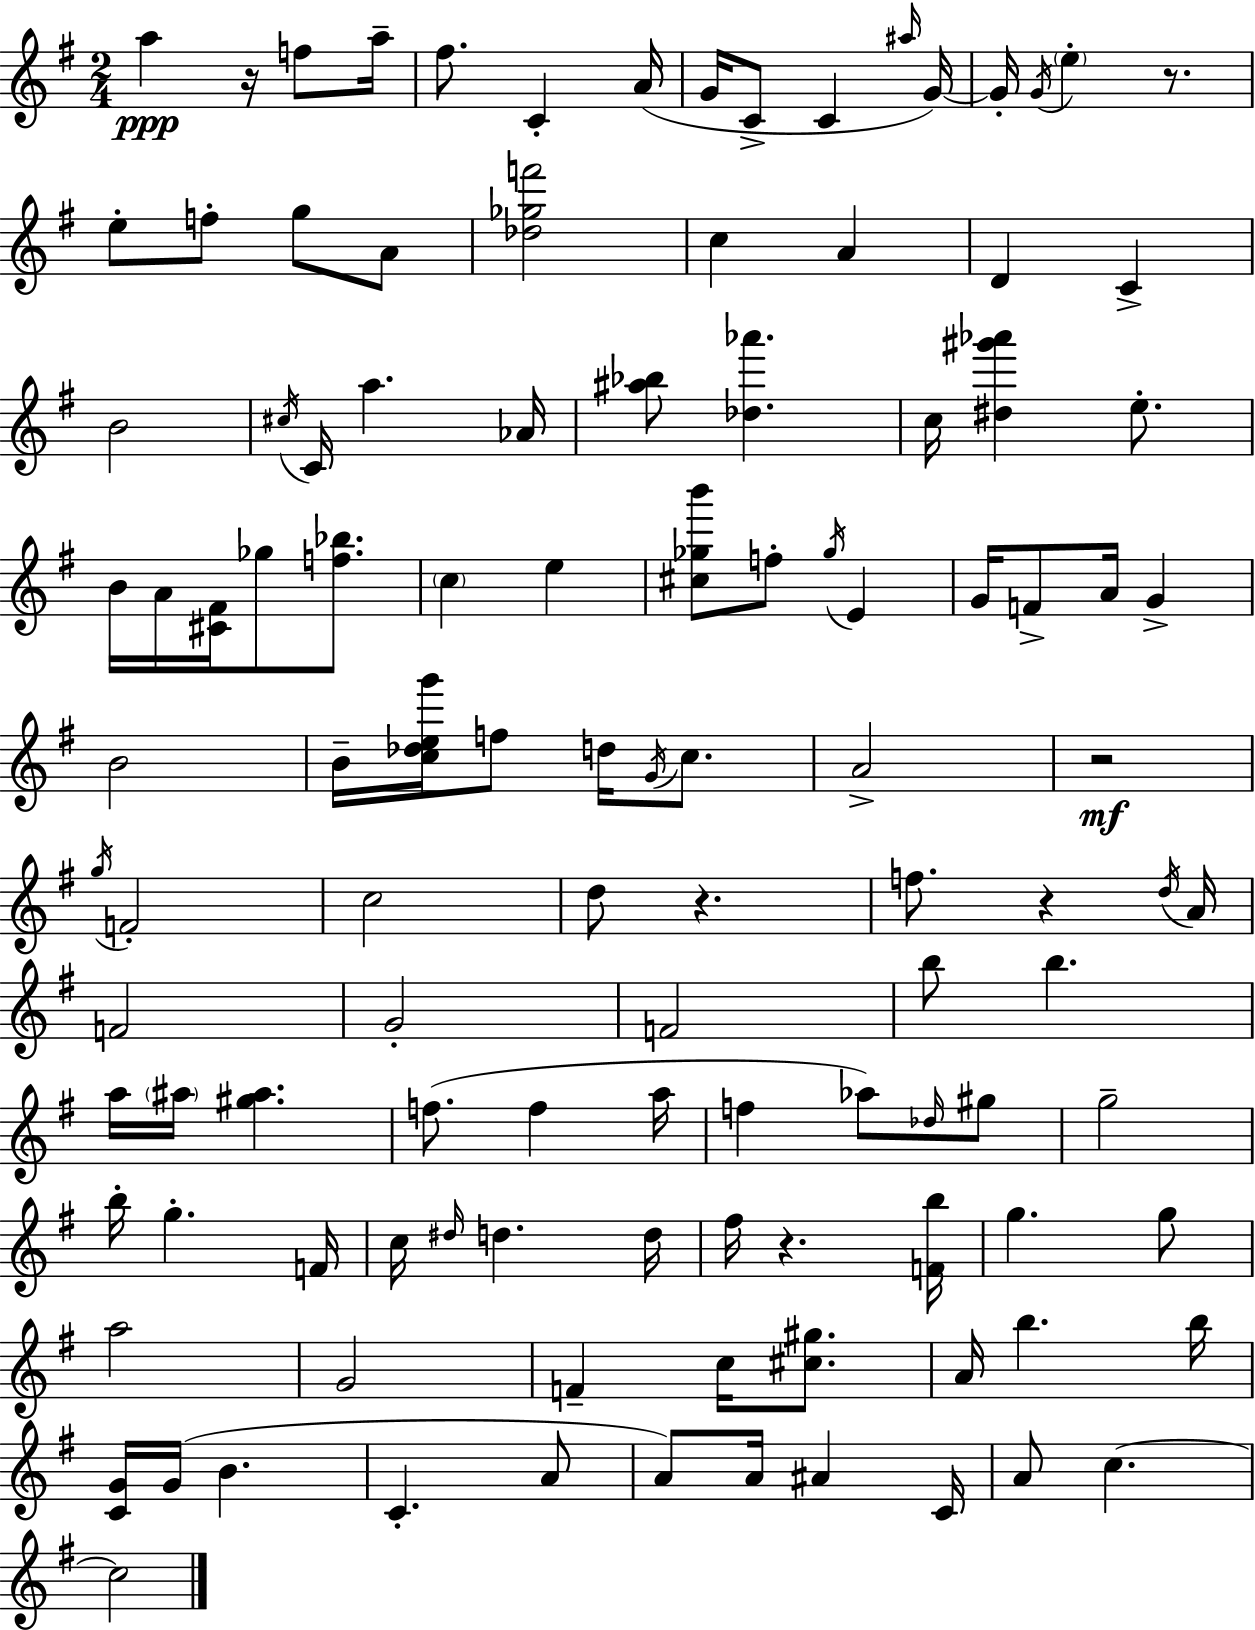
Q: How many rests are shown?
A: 6